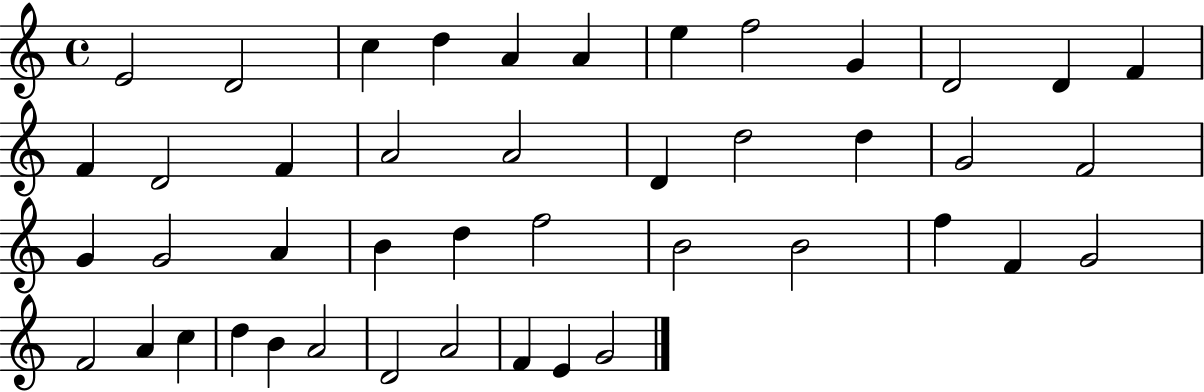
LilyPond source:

{
  \clef treble
  \time 4/4
  \defaultTimeSignature
  \key c \major
  e'2 d'2 | c''4 d''4 a'4 a'4 | e''4 f''2 g'4 | d'2 d'4 f'4 | \break f'4 d'2 f'4 | a'2 a'2 | d'4 d''2 d''4 | g'2 f'2 | \break g'4 g'2 a'4 | b'4 d''4 f''2 | b'2 b'2 | f''4 f'4 g'2 | \break f'2 a'4 c''4 | d''4 b'4 a'2 | d'2 a'2 | f'4 e'4 g'2 | \break \bar "|."
}